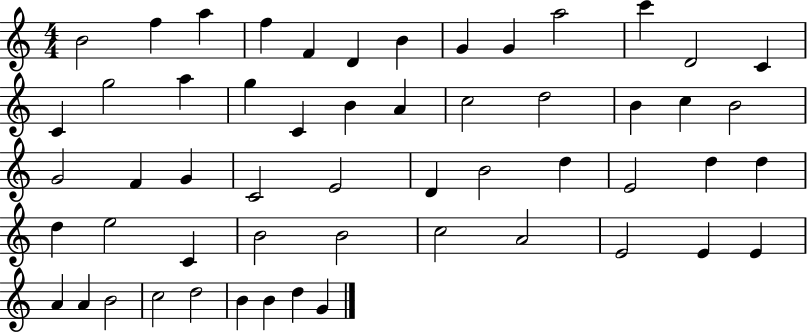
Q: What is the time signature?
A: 4/4